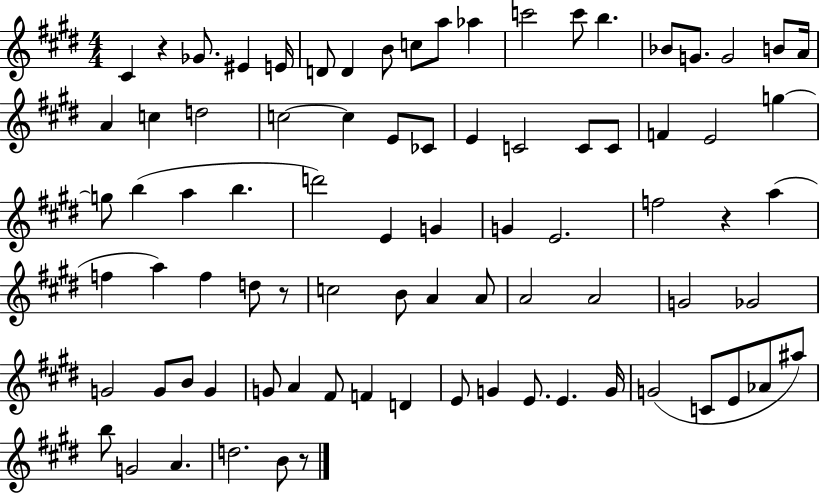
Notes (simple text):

C#4/q R/q Gb4/e. E#4/q E4/s D4/e D4/q B4/e C5/e A5/e Ab5/q C6/h C6/e B5/q. Bb4/e G4/e. G4/h B4/e A4/s A4/q C5/q D5/h C5/h C5/q E4/e Cb4/e E4/q C4/h C4/e C4/e F4/q E4/h G5/q G5/e B5/q A5/q B5/q. D6/h E4/q G4/q G4/q E4/h. F5/h R/q A5/q F5/q A5/q F5/q D5/e R/e C5/h B4/e A4/q A4/e A4/h A4/h G4/h Gb4/h G4/h G4/e B4/e G4/q G4/e A4/q F#4/e F4/q D4/q E4/e G4/q E4/e. E4/q. G4/s G4/h C4/e E4/e Ab4/e A#5/e B5/e G4/h A4/q. D5/h. B4/e R/e